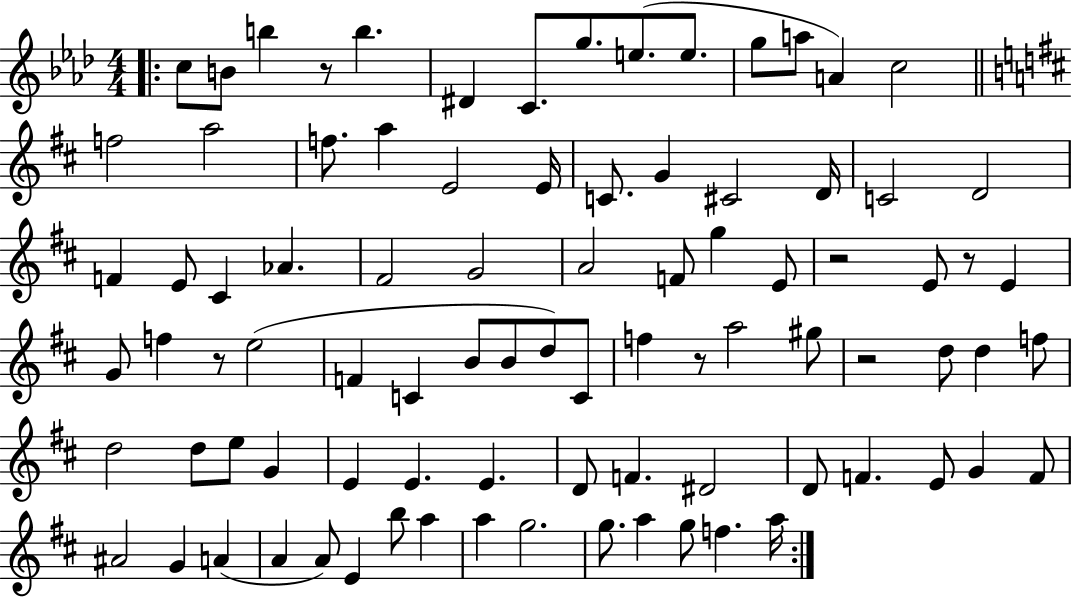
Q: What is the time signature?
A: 4/4